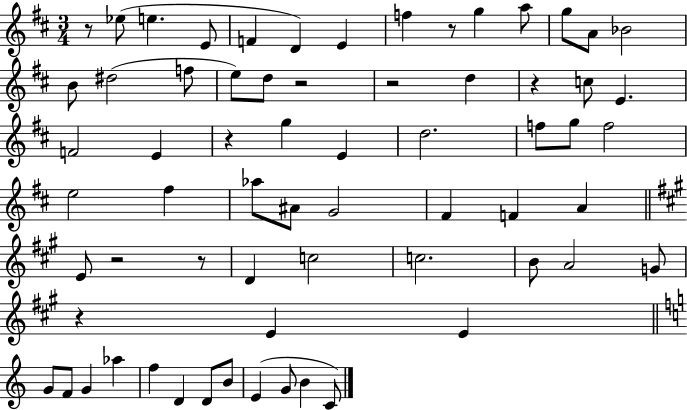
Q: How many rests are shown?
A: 9